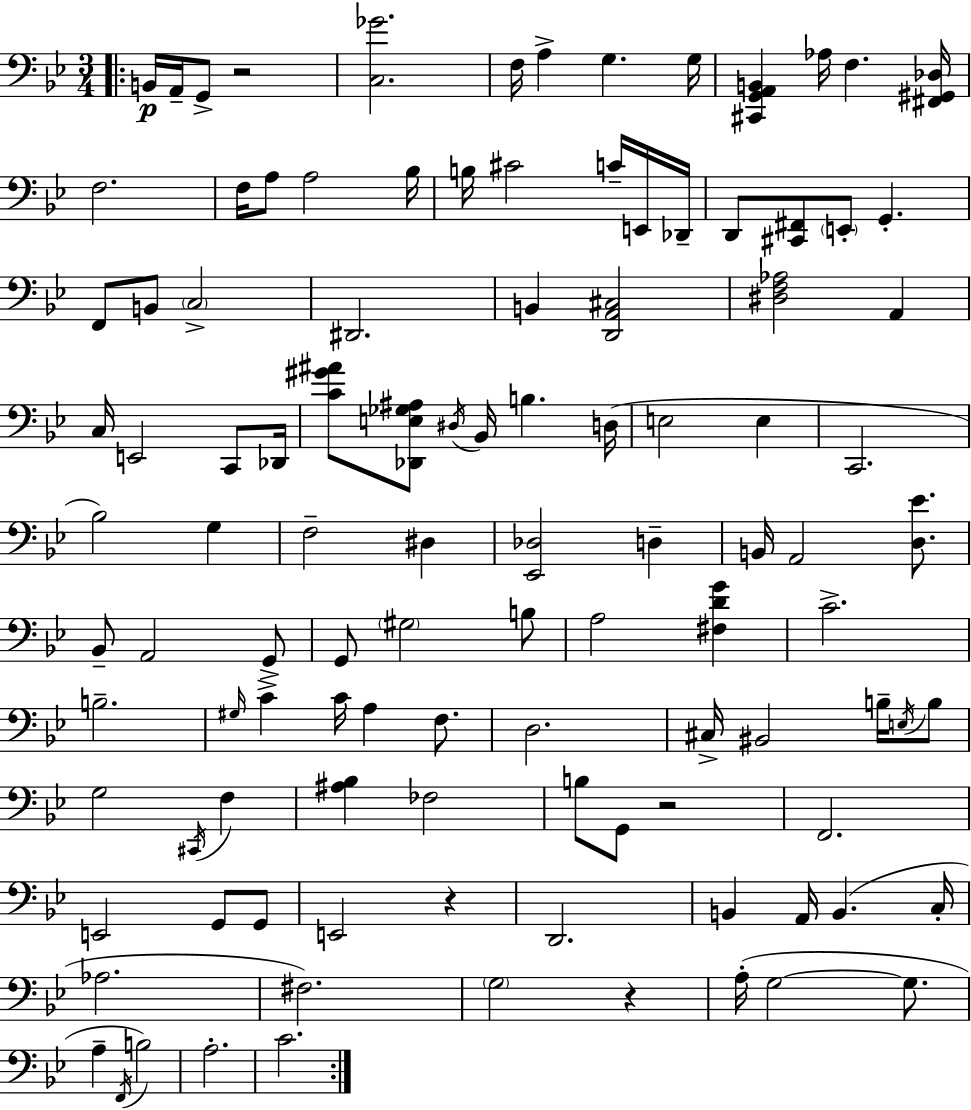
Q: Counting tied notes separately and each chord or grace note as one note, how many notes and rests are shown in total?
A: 109